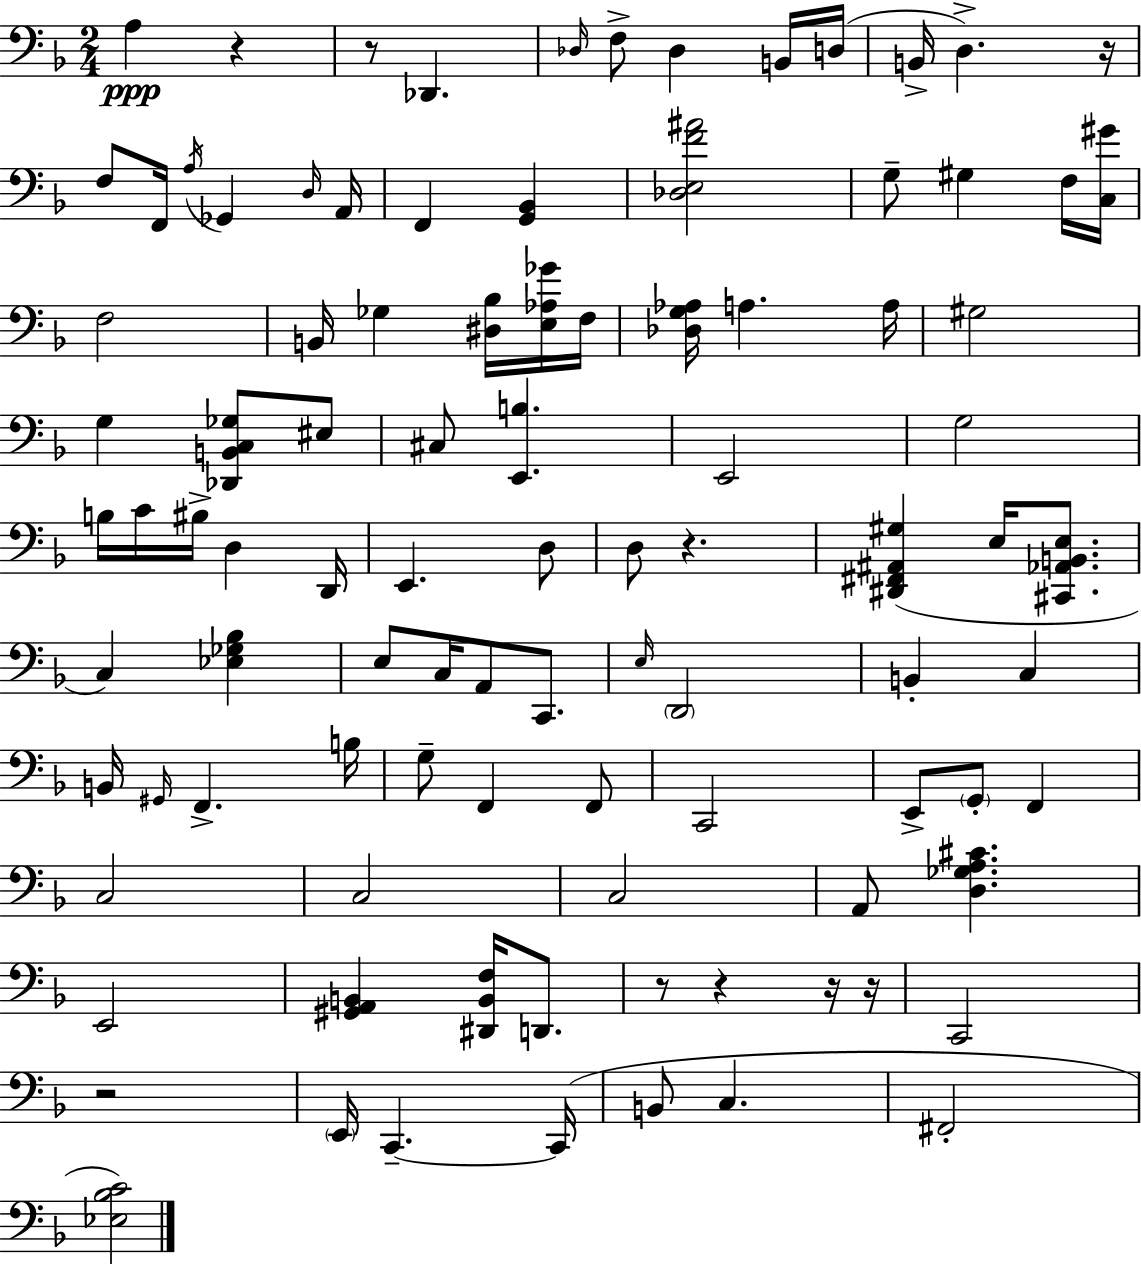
{
  \clef bass
  \numericTimeSignature
  \time 2/4
  \key d \minor
  a4\ppp r4 | r8 des,4. | \grace { des16 } f8-> des4 b,16 d16( | b,16-> d4.->) r16 | \break f8 f,16 \acciaccatura { a16 } ges,4 \grace { d16 } a,16 | f,4 <g, bes,>4 | <des e f' ais'>2 | g8-- gis4 f16 <c gis'>16 | \break f2 | b,16 ges4 <dis bes>16 <e aes ges'>16 f16 | <des g aes>16 a4. a16 | gis2 | \break g4 <des, b, c ges>8 eis8 | cis8 <e, b>4. | e,2 | g2 | \break b16 c'16 bis16-> d4 d,16 | e,4. d8 | d8 r4. | <dis, fis, ais, gis>4( e16 <cis, aes, b, e>8. | \break c4) <ees ges bes>4 | e8 c16 a,8 c,8. | \grace { e16 } \parenthesize d,2 | b,4-. c4 | \break b,16 \grace { gis,16 } f,4.-> b16 | g8-- f,4 f,8 | c,2 | e,8-> \parenthesize g,8-. f,4 | \break c2 | c2 | c2 | a,8 <d ges a cis'>4. | \break e,2 | <gis, a, b,>4 <dis, b, f>16 d,8. | r8 r4 r16 r16 | c,2 | \break r2 | \parenthesize e,16 c,4.--~ c,16( | b,8 c4. | fis,2-. | \break <ees bes c'>2) | \bar "|."
}